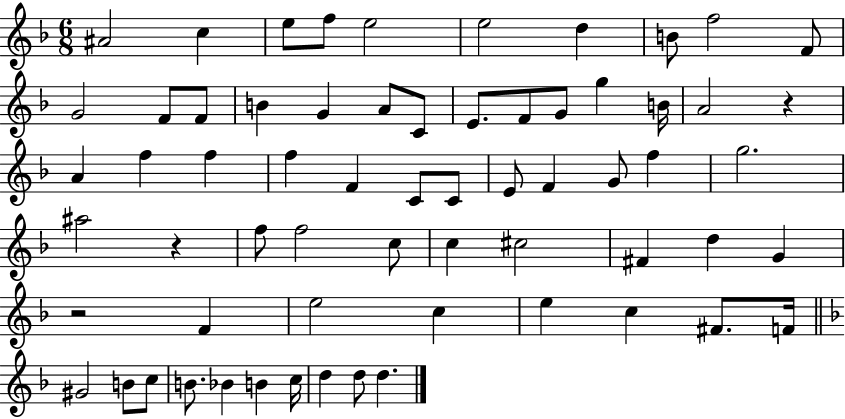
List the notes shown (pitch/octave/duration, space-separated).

A#4/h C5/q E5/e F5/e E5/h E5/h D5/q B4/e F5/h F4/e G4/h F4/e F4/e B4/q G4/q A4/e C4/e E4/e. F4/e G4/e G5/q B4/s A4/h R/q A4/q F5/q F5/q F5/q F4/q C4/e C4/e E4/e F4/q G4/e F5/q G5/h. A#5/h R/q F5/e F5/h C5/e C5/q C#5/h F#4/q D5/q G4/q R/h F4/q E5/h C5/q E5/q C5/q F#4/e. F4/s G#4/h B4/e C5/e B4/e. Bb4/q B4/q C5/s D5/q D5/e D5/q.